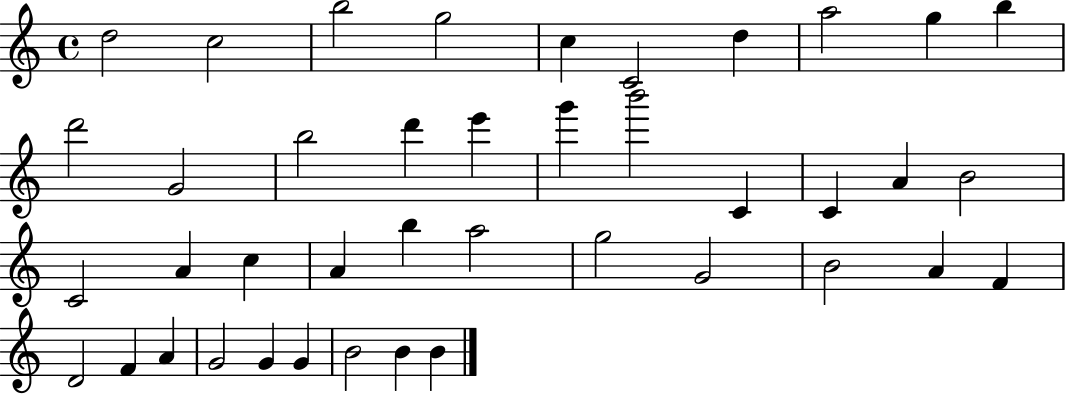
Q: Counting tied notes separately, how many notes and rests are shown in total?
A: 41